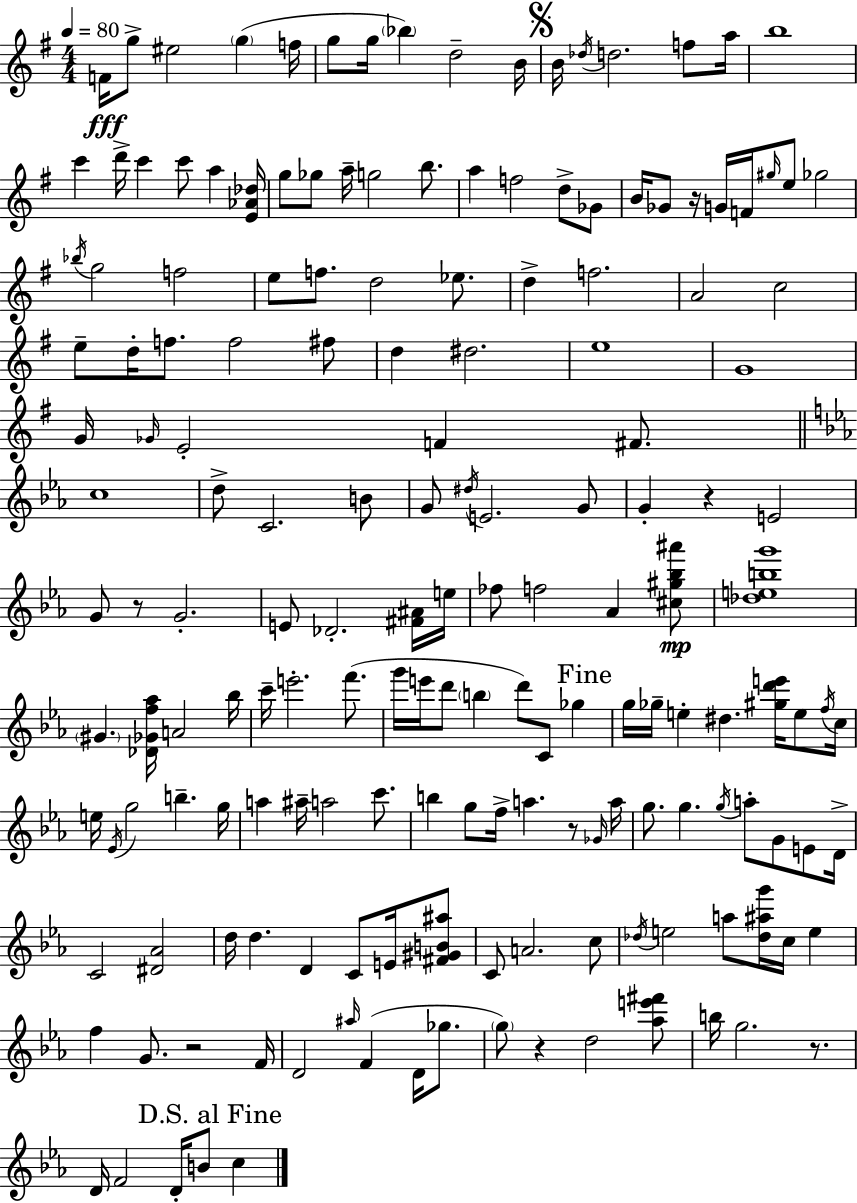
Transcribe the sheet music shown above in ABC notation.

X:1
T:
M:4/4
L:1/8
Q:1/4=80
K:G
!fff!=F/2 !accent!g ^e4 (g2 =f/2 | g g/2 _b2) !tenuto!d4 =B/2 !segno!| B/2 {/_d/2} =d6 =f a/2 | b8 |
c'2 !accent!d'/2 c'2 c' a2 [E_A_d]/2 | g _g !tenuto!a/2 =g4 b3/2 | a2 =f4 !accent!d _G | B/2 _G z/2 =G/2 =F/2 {^g/2} e _g4 |
{/_b/2} g4 =f4 | e =f3/2 d4 _e3/2 | !accent!d2 =f6 | A4 c4 |
!tenuto!e .d/2 =f3/2 =f4 ^f | d2 ^d6 | e8 | G8 |
G/2 {_G/2} .E4 =F2 ^F3/2 ||
K:Eb
c8 | !accent!d C6 =B | G {/^d/2} =E6 G | .G2 z2 =E4 |
G z .G6 | =E ._D6 [^F^A]/2 =e/2 | _f =f4 A2 !mp![^c^gb^a'] | [_d=e=bg']8 |
^G3 [_D_Gfa]/2 =A4 b/2 | !tenuto!c'/2 .=e'6 (f'3/2 | g'/2 =e'/2 d' =b2 d') C _g2 "^Fine"| g/2 !tenuto!_g/2 .=e2 ^d3 [^g=d'=e']/2 =e {/f/2} c/2 |
=e/2 {/_E/2} g4 !tenuto!=b3 g/2 | =a2 !tenuto!^a/2 =a4 c'3/2 | =b2 g !accent!f/2 =a3 z {_G/2} =a/2 | g3/2 g3 {/g/2} .=a G =E !accent!D/2 |
C4 [^DA]4 | d/2 d3 D2 C =E/2 [^F^G=B^a] | C =A6 c | {/_d/2} =e4 =a [_d^ag']/2 c/2 =e2 |
f2 G3/2 z4 F/2 | D4 {^a/2} (F2 D/2 _g3/2 | g) z2 d4 [a=e'^f'] | =b/2 g6 z3/2 |
D/2 F4 .D/2 =B c2 "^D.S. al Fine"|]